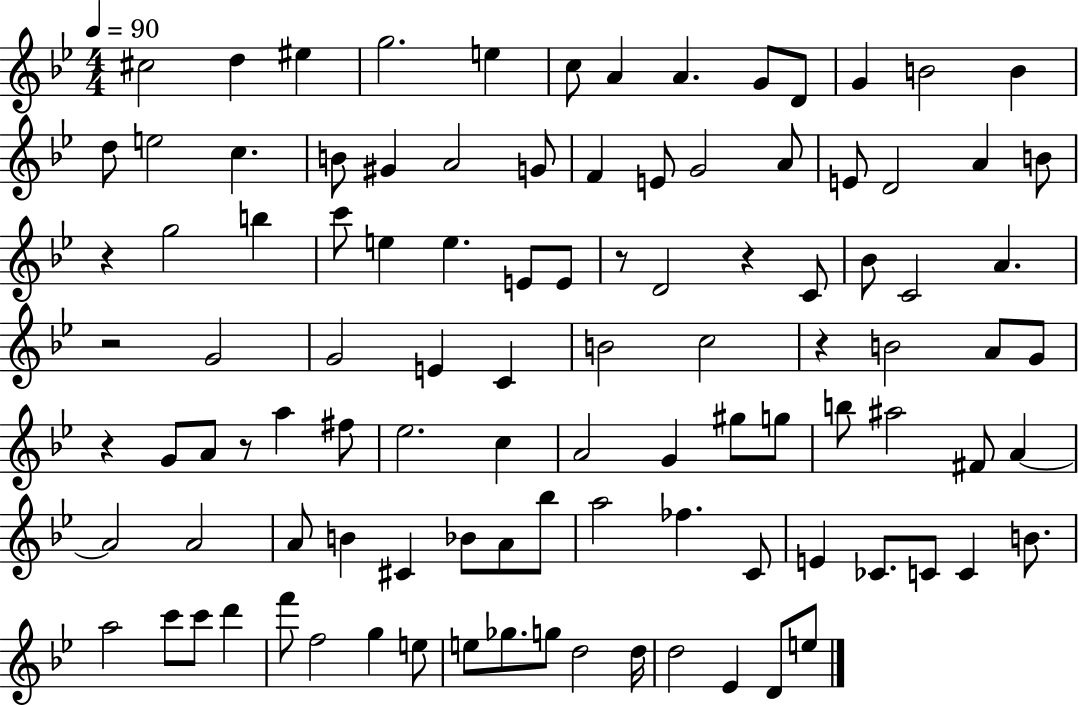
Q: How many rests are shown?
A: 7